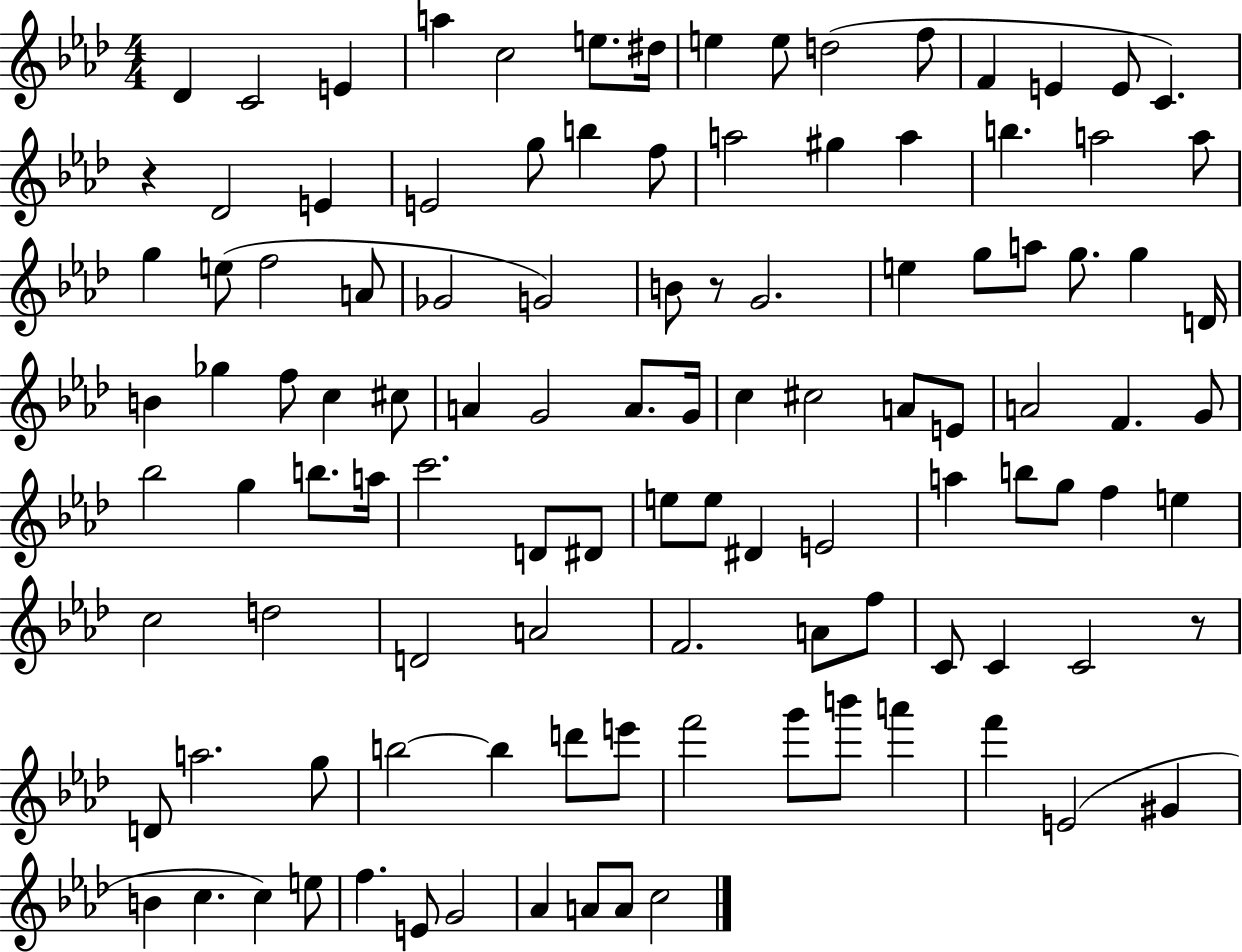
X:1
T:
M:4/4
L:1/8
K:Ab
D2 C4 =E2 | =a2 c4 =e3/2 ^d/2 | =e2 =e (=d4 f | F2 =E2 =E C3) |
z2 D4 =E2 | =E4 g =b2 f | =a4 ^g2 =a2 | =b3 =a4 =a |
g2 (=e f4 =A | _G4 =G4) | =B z G6 | =e2 g =a g3/2 g2 =D/2 |
=B2 _g2 f c2 ^c | =A2 G4 =A3/2 G/2 | c2 ^c4 =A =E | =A4 F3 G |
b4 g2 =b3/2 =a/2 | c'6 =D ^D | =e =e ^D2 =E4 | =a2 =b g f2 =e2 |
c4 =d4 | =D4 =A4 | F6 =A f | C C2 C4 z |
=D =a6 g | =b4- =b2 =d' =e' | f'4 g' =b' =a'2 | f'2 (=E4 ^G2 |
=B2 c3 c2) =e | f3 =E G4 | A2 =A =A c4 |]